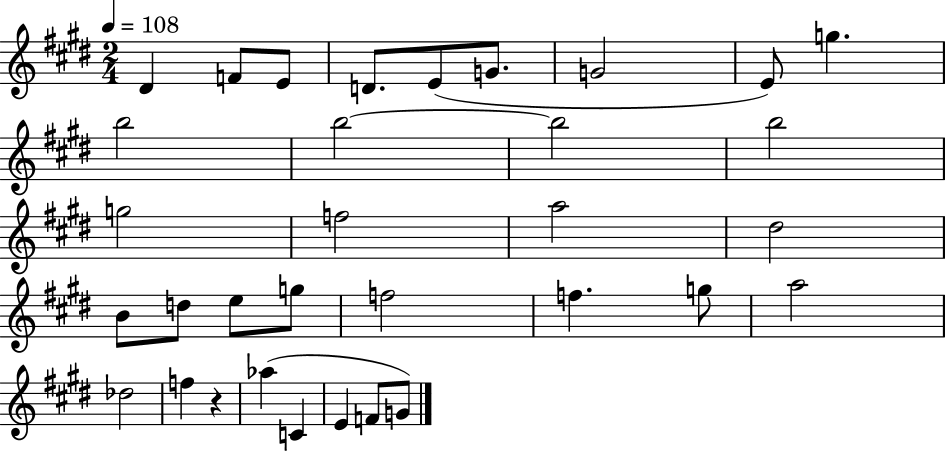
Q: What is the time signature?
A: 2/4